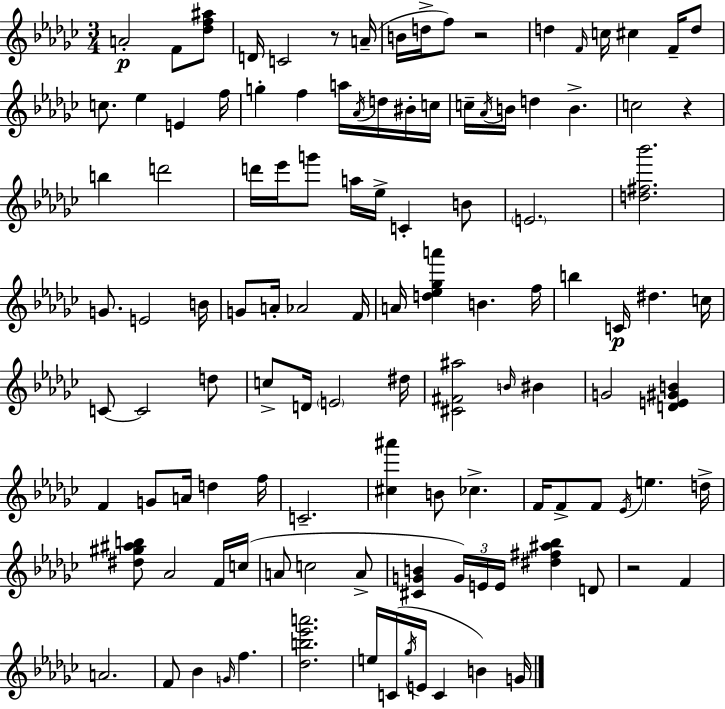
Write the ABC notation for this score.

X:1
T:
M:3/4
L:1/8
K:Ebm
!p!.=A4 F [df^a] | =D/2 =C4 z (!tenuto!=A/2 | =B/2 !accent!=d/2 f) z4 | =d2 {F/2} =c/2 ^c2 !tenuto!F/2 =d |
=c3/2 e2 =E2 f/2 | .=g2 f2 =a/2 {/_A/2} =d/2 .^B/2 =c/2 | !tenuto!=c/2 {/A/2} =B/2 =d2 !accent!=B3 | =c4 z2 |
=b2 =d'4 | =d'/2 e'/2 =g' =a/2 !accent!e/2 .=C2 =B | =E6 | [=d^fb']6 |
=G3/2 =E4 =B/2 | =G .=A/2 _A4 F/2 | =A/2 [=deg=a']2 =B3 f/2 | =b2 !p!=C/2 ^d3 =c/2 |
=C- =C4 =d | !accent!=c =D/2 =E4 ^d/2 | [^C^F^a]4 {=B/2} ^B2 | =G4 [=D=E^G=B]2 |
F2 =G =A/2 =d2 f/2 | !tenuto!=C6 | [^c^a']2 =B !accent!_c3 | F/2 !accent!F F {/E/2} =e3 !accent!=d/2 |
[^d^g^a=b] _A4 F/2 (=c/2 | =A =c4 !accent!=A | [^C=G=B]2 (3=G/2) =E/2 =E/2 [^d^f^a_b]2 =D | z4 F2 |
=A6 | F B2 {=G/2} f3 | [d=be'=a']6 | =e/2 (=C/2 {/g/2} =E/2 =C2 =B2) =G/2 |]